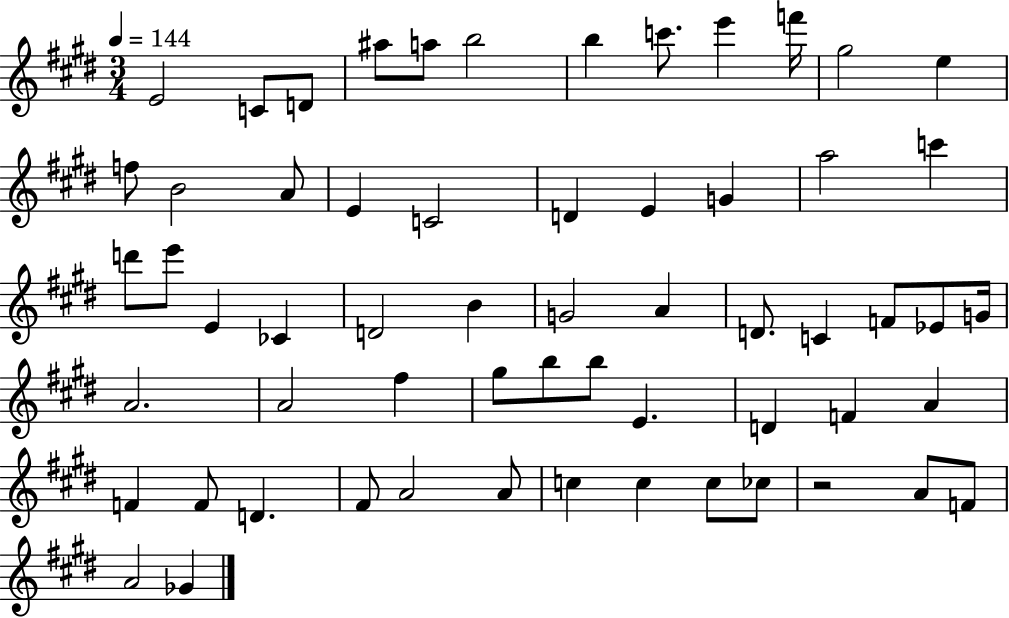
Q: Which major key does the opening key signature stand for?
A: E major